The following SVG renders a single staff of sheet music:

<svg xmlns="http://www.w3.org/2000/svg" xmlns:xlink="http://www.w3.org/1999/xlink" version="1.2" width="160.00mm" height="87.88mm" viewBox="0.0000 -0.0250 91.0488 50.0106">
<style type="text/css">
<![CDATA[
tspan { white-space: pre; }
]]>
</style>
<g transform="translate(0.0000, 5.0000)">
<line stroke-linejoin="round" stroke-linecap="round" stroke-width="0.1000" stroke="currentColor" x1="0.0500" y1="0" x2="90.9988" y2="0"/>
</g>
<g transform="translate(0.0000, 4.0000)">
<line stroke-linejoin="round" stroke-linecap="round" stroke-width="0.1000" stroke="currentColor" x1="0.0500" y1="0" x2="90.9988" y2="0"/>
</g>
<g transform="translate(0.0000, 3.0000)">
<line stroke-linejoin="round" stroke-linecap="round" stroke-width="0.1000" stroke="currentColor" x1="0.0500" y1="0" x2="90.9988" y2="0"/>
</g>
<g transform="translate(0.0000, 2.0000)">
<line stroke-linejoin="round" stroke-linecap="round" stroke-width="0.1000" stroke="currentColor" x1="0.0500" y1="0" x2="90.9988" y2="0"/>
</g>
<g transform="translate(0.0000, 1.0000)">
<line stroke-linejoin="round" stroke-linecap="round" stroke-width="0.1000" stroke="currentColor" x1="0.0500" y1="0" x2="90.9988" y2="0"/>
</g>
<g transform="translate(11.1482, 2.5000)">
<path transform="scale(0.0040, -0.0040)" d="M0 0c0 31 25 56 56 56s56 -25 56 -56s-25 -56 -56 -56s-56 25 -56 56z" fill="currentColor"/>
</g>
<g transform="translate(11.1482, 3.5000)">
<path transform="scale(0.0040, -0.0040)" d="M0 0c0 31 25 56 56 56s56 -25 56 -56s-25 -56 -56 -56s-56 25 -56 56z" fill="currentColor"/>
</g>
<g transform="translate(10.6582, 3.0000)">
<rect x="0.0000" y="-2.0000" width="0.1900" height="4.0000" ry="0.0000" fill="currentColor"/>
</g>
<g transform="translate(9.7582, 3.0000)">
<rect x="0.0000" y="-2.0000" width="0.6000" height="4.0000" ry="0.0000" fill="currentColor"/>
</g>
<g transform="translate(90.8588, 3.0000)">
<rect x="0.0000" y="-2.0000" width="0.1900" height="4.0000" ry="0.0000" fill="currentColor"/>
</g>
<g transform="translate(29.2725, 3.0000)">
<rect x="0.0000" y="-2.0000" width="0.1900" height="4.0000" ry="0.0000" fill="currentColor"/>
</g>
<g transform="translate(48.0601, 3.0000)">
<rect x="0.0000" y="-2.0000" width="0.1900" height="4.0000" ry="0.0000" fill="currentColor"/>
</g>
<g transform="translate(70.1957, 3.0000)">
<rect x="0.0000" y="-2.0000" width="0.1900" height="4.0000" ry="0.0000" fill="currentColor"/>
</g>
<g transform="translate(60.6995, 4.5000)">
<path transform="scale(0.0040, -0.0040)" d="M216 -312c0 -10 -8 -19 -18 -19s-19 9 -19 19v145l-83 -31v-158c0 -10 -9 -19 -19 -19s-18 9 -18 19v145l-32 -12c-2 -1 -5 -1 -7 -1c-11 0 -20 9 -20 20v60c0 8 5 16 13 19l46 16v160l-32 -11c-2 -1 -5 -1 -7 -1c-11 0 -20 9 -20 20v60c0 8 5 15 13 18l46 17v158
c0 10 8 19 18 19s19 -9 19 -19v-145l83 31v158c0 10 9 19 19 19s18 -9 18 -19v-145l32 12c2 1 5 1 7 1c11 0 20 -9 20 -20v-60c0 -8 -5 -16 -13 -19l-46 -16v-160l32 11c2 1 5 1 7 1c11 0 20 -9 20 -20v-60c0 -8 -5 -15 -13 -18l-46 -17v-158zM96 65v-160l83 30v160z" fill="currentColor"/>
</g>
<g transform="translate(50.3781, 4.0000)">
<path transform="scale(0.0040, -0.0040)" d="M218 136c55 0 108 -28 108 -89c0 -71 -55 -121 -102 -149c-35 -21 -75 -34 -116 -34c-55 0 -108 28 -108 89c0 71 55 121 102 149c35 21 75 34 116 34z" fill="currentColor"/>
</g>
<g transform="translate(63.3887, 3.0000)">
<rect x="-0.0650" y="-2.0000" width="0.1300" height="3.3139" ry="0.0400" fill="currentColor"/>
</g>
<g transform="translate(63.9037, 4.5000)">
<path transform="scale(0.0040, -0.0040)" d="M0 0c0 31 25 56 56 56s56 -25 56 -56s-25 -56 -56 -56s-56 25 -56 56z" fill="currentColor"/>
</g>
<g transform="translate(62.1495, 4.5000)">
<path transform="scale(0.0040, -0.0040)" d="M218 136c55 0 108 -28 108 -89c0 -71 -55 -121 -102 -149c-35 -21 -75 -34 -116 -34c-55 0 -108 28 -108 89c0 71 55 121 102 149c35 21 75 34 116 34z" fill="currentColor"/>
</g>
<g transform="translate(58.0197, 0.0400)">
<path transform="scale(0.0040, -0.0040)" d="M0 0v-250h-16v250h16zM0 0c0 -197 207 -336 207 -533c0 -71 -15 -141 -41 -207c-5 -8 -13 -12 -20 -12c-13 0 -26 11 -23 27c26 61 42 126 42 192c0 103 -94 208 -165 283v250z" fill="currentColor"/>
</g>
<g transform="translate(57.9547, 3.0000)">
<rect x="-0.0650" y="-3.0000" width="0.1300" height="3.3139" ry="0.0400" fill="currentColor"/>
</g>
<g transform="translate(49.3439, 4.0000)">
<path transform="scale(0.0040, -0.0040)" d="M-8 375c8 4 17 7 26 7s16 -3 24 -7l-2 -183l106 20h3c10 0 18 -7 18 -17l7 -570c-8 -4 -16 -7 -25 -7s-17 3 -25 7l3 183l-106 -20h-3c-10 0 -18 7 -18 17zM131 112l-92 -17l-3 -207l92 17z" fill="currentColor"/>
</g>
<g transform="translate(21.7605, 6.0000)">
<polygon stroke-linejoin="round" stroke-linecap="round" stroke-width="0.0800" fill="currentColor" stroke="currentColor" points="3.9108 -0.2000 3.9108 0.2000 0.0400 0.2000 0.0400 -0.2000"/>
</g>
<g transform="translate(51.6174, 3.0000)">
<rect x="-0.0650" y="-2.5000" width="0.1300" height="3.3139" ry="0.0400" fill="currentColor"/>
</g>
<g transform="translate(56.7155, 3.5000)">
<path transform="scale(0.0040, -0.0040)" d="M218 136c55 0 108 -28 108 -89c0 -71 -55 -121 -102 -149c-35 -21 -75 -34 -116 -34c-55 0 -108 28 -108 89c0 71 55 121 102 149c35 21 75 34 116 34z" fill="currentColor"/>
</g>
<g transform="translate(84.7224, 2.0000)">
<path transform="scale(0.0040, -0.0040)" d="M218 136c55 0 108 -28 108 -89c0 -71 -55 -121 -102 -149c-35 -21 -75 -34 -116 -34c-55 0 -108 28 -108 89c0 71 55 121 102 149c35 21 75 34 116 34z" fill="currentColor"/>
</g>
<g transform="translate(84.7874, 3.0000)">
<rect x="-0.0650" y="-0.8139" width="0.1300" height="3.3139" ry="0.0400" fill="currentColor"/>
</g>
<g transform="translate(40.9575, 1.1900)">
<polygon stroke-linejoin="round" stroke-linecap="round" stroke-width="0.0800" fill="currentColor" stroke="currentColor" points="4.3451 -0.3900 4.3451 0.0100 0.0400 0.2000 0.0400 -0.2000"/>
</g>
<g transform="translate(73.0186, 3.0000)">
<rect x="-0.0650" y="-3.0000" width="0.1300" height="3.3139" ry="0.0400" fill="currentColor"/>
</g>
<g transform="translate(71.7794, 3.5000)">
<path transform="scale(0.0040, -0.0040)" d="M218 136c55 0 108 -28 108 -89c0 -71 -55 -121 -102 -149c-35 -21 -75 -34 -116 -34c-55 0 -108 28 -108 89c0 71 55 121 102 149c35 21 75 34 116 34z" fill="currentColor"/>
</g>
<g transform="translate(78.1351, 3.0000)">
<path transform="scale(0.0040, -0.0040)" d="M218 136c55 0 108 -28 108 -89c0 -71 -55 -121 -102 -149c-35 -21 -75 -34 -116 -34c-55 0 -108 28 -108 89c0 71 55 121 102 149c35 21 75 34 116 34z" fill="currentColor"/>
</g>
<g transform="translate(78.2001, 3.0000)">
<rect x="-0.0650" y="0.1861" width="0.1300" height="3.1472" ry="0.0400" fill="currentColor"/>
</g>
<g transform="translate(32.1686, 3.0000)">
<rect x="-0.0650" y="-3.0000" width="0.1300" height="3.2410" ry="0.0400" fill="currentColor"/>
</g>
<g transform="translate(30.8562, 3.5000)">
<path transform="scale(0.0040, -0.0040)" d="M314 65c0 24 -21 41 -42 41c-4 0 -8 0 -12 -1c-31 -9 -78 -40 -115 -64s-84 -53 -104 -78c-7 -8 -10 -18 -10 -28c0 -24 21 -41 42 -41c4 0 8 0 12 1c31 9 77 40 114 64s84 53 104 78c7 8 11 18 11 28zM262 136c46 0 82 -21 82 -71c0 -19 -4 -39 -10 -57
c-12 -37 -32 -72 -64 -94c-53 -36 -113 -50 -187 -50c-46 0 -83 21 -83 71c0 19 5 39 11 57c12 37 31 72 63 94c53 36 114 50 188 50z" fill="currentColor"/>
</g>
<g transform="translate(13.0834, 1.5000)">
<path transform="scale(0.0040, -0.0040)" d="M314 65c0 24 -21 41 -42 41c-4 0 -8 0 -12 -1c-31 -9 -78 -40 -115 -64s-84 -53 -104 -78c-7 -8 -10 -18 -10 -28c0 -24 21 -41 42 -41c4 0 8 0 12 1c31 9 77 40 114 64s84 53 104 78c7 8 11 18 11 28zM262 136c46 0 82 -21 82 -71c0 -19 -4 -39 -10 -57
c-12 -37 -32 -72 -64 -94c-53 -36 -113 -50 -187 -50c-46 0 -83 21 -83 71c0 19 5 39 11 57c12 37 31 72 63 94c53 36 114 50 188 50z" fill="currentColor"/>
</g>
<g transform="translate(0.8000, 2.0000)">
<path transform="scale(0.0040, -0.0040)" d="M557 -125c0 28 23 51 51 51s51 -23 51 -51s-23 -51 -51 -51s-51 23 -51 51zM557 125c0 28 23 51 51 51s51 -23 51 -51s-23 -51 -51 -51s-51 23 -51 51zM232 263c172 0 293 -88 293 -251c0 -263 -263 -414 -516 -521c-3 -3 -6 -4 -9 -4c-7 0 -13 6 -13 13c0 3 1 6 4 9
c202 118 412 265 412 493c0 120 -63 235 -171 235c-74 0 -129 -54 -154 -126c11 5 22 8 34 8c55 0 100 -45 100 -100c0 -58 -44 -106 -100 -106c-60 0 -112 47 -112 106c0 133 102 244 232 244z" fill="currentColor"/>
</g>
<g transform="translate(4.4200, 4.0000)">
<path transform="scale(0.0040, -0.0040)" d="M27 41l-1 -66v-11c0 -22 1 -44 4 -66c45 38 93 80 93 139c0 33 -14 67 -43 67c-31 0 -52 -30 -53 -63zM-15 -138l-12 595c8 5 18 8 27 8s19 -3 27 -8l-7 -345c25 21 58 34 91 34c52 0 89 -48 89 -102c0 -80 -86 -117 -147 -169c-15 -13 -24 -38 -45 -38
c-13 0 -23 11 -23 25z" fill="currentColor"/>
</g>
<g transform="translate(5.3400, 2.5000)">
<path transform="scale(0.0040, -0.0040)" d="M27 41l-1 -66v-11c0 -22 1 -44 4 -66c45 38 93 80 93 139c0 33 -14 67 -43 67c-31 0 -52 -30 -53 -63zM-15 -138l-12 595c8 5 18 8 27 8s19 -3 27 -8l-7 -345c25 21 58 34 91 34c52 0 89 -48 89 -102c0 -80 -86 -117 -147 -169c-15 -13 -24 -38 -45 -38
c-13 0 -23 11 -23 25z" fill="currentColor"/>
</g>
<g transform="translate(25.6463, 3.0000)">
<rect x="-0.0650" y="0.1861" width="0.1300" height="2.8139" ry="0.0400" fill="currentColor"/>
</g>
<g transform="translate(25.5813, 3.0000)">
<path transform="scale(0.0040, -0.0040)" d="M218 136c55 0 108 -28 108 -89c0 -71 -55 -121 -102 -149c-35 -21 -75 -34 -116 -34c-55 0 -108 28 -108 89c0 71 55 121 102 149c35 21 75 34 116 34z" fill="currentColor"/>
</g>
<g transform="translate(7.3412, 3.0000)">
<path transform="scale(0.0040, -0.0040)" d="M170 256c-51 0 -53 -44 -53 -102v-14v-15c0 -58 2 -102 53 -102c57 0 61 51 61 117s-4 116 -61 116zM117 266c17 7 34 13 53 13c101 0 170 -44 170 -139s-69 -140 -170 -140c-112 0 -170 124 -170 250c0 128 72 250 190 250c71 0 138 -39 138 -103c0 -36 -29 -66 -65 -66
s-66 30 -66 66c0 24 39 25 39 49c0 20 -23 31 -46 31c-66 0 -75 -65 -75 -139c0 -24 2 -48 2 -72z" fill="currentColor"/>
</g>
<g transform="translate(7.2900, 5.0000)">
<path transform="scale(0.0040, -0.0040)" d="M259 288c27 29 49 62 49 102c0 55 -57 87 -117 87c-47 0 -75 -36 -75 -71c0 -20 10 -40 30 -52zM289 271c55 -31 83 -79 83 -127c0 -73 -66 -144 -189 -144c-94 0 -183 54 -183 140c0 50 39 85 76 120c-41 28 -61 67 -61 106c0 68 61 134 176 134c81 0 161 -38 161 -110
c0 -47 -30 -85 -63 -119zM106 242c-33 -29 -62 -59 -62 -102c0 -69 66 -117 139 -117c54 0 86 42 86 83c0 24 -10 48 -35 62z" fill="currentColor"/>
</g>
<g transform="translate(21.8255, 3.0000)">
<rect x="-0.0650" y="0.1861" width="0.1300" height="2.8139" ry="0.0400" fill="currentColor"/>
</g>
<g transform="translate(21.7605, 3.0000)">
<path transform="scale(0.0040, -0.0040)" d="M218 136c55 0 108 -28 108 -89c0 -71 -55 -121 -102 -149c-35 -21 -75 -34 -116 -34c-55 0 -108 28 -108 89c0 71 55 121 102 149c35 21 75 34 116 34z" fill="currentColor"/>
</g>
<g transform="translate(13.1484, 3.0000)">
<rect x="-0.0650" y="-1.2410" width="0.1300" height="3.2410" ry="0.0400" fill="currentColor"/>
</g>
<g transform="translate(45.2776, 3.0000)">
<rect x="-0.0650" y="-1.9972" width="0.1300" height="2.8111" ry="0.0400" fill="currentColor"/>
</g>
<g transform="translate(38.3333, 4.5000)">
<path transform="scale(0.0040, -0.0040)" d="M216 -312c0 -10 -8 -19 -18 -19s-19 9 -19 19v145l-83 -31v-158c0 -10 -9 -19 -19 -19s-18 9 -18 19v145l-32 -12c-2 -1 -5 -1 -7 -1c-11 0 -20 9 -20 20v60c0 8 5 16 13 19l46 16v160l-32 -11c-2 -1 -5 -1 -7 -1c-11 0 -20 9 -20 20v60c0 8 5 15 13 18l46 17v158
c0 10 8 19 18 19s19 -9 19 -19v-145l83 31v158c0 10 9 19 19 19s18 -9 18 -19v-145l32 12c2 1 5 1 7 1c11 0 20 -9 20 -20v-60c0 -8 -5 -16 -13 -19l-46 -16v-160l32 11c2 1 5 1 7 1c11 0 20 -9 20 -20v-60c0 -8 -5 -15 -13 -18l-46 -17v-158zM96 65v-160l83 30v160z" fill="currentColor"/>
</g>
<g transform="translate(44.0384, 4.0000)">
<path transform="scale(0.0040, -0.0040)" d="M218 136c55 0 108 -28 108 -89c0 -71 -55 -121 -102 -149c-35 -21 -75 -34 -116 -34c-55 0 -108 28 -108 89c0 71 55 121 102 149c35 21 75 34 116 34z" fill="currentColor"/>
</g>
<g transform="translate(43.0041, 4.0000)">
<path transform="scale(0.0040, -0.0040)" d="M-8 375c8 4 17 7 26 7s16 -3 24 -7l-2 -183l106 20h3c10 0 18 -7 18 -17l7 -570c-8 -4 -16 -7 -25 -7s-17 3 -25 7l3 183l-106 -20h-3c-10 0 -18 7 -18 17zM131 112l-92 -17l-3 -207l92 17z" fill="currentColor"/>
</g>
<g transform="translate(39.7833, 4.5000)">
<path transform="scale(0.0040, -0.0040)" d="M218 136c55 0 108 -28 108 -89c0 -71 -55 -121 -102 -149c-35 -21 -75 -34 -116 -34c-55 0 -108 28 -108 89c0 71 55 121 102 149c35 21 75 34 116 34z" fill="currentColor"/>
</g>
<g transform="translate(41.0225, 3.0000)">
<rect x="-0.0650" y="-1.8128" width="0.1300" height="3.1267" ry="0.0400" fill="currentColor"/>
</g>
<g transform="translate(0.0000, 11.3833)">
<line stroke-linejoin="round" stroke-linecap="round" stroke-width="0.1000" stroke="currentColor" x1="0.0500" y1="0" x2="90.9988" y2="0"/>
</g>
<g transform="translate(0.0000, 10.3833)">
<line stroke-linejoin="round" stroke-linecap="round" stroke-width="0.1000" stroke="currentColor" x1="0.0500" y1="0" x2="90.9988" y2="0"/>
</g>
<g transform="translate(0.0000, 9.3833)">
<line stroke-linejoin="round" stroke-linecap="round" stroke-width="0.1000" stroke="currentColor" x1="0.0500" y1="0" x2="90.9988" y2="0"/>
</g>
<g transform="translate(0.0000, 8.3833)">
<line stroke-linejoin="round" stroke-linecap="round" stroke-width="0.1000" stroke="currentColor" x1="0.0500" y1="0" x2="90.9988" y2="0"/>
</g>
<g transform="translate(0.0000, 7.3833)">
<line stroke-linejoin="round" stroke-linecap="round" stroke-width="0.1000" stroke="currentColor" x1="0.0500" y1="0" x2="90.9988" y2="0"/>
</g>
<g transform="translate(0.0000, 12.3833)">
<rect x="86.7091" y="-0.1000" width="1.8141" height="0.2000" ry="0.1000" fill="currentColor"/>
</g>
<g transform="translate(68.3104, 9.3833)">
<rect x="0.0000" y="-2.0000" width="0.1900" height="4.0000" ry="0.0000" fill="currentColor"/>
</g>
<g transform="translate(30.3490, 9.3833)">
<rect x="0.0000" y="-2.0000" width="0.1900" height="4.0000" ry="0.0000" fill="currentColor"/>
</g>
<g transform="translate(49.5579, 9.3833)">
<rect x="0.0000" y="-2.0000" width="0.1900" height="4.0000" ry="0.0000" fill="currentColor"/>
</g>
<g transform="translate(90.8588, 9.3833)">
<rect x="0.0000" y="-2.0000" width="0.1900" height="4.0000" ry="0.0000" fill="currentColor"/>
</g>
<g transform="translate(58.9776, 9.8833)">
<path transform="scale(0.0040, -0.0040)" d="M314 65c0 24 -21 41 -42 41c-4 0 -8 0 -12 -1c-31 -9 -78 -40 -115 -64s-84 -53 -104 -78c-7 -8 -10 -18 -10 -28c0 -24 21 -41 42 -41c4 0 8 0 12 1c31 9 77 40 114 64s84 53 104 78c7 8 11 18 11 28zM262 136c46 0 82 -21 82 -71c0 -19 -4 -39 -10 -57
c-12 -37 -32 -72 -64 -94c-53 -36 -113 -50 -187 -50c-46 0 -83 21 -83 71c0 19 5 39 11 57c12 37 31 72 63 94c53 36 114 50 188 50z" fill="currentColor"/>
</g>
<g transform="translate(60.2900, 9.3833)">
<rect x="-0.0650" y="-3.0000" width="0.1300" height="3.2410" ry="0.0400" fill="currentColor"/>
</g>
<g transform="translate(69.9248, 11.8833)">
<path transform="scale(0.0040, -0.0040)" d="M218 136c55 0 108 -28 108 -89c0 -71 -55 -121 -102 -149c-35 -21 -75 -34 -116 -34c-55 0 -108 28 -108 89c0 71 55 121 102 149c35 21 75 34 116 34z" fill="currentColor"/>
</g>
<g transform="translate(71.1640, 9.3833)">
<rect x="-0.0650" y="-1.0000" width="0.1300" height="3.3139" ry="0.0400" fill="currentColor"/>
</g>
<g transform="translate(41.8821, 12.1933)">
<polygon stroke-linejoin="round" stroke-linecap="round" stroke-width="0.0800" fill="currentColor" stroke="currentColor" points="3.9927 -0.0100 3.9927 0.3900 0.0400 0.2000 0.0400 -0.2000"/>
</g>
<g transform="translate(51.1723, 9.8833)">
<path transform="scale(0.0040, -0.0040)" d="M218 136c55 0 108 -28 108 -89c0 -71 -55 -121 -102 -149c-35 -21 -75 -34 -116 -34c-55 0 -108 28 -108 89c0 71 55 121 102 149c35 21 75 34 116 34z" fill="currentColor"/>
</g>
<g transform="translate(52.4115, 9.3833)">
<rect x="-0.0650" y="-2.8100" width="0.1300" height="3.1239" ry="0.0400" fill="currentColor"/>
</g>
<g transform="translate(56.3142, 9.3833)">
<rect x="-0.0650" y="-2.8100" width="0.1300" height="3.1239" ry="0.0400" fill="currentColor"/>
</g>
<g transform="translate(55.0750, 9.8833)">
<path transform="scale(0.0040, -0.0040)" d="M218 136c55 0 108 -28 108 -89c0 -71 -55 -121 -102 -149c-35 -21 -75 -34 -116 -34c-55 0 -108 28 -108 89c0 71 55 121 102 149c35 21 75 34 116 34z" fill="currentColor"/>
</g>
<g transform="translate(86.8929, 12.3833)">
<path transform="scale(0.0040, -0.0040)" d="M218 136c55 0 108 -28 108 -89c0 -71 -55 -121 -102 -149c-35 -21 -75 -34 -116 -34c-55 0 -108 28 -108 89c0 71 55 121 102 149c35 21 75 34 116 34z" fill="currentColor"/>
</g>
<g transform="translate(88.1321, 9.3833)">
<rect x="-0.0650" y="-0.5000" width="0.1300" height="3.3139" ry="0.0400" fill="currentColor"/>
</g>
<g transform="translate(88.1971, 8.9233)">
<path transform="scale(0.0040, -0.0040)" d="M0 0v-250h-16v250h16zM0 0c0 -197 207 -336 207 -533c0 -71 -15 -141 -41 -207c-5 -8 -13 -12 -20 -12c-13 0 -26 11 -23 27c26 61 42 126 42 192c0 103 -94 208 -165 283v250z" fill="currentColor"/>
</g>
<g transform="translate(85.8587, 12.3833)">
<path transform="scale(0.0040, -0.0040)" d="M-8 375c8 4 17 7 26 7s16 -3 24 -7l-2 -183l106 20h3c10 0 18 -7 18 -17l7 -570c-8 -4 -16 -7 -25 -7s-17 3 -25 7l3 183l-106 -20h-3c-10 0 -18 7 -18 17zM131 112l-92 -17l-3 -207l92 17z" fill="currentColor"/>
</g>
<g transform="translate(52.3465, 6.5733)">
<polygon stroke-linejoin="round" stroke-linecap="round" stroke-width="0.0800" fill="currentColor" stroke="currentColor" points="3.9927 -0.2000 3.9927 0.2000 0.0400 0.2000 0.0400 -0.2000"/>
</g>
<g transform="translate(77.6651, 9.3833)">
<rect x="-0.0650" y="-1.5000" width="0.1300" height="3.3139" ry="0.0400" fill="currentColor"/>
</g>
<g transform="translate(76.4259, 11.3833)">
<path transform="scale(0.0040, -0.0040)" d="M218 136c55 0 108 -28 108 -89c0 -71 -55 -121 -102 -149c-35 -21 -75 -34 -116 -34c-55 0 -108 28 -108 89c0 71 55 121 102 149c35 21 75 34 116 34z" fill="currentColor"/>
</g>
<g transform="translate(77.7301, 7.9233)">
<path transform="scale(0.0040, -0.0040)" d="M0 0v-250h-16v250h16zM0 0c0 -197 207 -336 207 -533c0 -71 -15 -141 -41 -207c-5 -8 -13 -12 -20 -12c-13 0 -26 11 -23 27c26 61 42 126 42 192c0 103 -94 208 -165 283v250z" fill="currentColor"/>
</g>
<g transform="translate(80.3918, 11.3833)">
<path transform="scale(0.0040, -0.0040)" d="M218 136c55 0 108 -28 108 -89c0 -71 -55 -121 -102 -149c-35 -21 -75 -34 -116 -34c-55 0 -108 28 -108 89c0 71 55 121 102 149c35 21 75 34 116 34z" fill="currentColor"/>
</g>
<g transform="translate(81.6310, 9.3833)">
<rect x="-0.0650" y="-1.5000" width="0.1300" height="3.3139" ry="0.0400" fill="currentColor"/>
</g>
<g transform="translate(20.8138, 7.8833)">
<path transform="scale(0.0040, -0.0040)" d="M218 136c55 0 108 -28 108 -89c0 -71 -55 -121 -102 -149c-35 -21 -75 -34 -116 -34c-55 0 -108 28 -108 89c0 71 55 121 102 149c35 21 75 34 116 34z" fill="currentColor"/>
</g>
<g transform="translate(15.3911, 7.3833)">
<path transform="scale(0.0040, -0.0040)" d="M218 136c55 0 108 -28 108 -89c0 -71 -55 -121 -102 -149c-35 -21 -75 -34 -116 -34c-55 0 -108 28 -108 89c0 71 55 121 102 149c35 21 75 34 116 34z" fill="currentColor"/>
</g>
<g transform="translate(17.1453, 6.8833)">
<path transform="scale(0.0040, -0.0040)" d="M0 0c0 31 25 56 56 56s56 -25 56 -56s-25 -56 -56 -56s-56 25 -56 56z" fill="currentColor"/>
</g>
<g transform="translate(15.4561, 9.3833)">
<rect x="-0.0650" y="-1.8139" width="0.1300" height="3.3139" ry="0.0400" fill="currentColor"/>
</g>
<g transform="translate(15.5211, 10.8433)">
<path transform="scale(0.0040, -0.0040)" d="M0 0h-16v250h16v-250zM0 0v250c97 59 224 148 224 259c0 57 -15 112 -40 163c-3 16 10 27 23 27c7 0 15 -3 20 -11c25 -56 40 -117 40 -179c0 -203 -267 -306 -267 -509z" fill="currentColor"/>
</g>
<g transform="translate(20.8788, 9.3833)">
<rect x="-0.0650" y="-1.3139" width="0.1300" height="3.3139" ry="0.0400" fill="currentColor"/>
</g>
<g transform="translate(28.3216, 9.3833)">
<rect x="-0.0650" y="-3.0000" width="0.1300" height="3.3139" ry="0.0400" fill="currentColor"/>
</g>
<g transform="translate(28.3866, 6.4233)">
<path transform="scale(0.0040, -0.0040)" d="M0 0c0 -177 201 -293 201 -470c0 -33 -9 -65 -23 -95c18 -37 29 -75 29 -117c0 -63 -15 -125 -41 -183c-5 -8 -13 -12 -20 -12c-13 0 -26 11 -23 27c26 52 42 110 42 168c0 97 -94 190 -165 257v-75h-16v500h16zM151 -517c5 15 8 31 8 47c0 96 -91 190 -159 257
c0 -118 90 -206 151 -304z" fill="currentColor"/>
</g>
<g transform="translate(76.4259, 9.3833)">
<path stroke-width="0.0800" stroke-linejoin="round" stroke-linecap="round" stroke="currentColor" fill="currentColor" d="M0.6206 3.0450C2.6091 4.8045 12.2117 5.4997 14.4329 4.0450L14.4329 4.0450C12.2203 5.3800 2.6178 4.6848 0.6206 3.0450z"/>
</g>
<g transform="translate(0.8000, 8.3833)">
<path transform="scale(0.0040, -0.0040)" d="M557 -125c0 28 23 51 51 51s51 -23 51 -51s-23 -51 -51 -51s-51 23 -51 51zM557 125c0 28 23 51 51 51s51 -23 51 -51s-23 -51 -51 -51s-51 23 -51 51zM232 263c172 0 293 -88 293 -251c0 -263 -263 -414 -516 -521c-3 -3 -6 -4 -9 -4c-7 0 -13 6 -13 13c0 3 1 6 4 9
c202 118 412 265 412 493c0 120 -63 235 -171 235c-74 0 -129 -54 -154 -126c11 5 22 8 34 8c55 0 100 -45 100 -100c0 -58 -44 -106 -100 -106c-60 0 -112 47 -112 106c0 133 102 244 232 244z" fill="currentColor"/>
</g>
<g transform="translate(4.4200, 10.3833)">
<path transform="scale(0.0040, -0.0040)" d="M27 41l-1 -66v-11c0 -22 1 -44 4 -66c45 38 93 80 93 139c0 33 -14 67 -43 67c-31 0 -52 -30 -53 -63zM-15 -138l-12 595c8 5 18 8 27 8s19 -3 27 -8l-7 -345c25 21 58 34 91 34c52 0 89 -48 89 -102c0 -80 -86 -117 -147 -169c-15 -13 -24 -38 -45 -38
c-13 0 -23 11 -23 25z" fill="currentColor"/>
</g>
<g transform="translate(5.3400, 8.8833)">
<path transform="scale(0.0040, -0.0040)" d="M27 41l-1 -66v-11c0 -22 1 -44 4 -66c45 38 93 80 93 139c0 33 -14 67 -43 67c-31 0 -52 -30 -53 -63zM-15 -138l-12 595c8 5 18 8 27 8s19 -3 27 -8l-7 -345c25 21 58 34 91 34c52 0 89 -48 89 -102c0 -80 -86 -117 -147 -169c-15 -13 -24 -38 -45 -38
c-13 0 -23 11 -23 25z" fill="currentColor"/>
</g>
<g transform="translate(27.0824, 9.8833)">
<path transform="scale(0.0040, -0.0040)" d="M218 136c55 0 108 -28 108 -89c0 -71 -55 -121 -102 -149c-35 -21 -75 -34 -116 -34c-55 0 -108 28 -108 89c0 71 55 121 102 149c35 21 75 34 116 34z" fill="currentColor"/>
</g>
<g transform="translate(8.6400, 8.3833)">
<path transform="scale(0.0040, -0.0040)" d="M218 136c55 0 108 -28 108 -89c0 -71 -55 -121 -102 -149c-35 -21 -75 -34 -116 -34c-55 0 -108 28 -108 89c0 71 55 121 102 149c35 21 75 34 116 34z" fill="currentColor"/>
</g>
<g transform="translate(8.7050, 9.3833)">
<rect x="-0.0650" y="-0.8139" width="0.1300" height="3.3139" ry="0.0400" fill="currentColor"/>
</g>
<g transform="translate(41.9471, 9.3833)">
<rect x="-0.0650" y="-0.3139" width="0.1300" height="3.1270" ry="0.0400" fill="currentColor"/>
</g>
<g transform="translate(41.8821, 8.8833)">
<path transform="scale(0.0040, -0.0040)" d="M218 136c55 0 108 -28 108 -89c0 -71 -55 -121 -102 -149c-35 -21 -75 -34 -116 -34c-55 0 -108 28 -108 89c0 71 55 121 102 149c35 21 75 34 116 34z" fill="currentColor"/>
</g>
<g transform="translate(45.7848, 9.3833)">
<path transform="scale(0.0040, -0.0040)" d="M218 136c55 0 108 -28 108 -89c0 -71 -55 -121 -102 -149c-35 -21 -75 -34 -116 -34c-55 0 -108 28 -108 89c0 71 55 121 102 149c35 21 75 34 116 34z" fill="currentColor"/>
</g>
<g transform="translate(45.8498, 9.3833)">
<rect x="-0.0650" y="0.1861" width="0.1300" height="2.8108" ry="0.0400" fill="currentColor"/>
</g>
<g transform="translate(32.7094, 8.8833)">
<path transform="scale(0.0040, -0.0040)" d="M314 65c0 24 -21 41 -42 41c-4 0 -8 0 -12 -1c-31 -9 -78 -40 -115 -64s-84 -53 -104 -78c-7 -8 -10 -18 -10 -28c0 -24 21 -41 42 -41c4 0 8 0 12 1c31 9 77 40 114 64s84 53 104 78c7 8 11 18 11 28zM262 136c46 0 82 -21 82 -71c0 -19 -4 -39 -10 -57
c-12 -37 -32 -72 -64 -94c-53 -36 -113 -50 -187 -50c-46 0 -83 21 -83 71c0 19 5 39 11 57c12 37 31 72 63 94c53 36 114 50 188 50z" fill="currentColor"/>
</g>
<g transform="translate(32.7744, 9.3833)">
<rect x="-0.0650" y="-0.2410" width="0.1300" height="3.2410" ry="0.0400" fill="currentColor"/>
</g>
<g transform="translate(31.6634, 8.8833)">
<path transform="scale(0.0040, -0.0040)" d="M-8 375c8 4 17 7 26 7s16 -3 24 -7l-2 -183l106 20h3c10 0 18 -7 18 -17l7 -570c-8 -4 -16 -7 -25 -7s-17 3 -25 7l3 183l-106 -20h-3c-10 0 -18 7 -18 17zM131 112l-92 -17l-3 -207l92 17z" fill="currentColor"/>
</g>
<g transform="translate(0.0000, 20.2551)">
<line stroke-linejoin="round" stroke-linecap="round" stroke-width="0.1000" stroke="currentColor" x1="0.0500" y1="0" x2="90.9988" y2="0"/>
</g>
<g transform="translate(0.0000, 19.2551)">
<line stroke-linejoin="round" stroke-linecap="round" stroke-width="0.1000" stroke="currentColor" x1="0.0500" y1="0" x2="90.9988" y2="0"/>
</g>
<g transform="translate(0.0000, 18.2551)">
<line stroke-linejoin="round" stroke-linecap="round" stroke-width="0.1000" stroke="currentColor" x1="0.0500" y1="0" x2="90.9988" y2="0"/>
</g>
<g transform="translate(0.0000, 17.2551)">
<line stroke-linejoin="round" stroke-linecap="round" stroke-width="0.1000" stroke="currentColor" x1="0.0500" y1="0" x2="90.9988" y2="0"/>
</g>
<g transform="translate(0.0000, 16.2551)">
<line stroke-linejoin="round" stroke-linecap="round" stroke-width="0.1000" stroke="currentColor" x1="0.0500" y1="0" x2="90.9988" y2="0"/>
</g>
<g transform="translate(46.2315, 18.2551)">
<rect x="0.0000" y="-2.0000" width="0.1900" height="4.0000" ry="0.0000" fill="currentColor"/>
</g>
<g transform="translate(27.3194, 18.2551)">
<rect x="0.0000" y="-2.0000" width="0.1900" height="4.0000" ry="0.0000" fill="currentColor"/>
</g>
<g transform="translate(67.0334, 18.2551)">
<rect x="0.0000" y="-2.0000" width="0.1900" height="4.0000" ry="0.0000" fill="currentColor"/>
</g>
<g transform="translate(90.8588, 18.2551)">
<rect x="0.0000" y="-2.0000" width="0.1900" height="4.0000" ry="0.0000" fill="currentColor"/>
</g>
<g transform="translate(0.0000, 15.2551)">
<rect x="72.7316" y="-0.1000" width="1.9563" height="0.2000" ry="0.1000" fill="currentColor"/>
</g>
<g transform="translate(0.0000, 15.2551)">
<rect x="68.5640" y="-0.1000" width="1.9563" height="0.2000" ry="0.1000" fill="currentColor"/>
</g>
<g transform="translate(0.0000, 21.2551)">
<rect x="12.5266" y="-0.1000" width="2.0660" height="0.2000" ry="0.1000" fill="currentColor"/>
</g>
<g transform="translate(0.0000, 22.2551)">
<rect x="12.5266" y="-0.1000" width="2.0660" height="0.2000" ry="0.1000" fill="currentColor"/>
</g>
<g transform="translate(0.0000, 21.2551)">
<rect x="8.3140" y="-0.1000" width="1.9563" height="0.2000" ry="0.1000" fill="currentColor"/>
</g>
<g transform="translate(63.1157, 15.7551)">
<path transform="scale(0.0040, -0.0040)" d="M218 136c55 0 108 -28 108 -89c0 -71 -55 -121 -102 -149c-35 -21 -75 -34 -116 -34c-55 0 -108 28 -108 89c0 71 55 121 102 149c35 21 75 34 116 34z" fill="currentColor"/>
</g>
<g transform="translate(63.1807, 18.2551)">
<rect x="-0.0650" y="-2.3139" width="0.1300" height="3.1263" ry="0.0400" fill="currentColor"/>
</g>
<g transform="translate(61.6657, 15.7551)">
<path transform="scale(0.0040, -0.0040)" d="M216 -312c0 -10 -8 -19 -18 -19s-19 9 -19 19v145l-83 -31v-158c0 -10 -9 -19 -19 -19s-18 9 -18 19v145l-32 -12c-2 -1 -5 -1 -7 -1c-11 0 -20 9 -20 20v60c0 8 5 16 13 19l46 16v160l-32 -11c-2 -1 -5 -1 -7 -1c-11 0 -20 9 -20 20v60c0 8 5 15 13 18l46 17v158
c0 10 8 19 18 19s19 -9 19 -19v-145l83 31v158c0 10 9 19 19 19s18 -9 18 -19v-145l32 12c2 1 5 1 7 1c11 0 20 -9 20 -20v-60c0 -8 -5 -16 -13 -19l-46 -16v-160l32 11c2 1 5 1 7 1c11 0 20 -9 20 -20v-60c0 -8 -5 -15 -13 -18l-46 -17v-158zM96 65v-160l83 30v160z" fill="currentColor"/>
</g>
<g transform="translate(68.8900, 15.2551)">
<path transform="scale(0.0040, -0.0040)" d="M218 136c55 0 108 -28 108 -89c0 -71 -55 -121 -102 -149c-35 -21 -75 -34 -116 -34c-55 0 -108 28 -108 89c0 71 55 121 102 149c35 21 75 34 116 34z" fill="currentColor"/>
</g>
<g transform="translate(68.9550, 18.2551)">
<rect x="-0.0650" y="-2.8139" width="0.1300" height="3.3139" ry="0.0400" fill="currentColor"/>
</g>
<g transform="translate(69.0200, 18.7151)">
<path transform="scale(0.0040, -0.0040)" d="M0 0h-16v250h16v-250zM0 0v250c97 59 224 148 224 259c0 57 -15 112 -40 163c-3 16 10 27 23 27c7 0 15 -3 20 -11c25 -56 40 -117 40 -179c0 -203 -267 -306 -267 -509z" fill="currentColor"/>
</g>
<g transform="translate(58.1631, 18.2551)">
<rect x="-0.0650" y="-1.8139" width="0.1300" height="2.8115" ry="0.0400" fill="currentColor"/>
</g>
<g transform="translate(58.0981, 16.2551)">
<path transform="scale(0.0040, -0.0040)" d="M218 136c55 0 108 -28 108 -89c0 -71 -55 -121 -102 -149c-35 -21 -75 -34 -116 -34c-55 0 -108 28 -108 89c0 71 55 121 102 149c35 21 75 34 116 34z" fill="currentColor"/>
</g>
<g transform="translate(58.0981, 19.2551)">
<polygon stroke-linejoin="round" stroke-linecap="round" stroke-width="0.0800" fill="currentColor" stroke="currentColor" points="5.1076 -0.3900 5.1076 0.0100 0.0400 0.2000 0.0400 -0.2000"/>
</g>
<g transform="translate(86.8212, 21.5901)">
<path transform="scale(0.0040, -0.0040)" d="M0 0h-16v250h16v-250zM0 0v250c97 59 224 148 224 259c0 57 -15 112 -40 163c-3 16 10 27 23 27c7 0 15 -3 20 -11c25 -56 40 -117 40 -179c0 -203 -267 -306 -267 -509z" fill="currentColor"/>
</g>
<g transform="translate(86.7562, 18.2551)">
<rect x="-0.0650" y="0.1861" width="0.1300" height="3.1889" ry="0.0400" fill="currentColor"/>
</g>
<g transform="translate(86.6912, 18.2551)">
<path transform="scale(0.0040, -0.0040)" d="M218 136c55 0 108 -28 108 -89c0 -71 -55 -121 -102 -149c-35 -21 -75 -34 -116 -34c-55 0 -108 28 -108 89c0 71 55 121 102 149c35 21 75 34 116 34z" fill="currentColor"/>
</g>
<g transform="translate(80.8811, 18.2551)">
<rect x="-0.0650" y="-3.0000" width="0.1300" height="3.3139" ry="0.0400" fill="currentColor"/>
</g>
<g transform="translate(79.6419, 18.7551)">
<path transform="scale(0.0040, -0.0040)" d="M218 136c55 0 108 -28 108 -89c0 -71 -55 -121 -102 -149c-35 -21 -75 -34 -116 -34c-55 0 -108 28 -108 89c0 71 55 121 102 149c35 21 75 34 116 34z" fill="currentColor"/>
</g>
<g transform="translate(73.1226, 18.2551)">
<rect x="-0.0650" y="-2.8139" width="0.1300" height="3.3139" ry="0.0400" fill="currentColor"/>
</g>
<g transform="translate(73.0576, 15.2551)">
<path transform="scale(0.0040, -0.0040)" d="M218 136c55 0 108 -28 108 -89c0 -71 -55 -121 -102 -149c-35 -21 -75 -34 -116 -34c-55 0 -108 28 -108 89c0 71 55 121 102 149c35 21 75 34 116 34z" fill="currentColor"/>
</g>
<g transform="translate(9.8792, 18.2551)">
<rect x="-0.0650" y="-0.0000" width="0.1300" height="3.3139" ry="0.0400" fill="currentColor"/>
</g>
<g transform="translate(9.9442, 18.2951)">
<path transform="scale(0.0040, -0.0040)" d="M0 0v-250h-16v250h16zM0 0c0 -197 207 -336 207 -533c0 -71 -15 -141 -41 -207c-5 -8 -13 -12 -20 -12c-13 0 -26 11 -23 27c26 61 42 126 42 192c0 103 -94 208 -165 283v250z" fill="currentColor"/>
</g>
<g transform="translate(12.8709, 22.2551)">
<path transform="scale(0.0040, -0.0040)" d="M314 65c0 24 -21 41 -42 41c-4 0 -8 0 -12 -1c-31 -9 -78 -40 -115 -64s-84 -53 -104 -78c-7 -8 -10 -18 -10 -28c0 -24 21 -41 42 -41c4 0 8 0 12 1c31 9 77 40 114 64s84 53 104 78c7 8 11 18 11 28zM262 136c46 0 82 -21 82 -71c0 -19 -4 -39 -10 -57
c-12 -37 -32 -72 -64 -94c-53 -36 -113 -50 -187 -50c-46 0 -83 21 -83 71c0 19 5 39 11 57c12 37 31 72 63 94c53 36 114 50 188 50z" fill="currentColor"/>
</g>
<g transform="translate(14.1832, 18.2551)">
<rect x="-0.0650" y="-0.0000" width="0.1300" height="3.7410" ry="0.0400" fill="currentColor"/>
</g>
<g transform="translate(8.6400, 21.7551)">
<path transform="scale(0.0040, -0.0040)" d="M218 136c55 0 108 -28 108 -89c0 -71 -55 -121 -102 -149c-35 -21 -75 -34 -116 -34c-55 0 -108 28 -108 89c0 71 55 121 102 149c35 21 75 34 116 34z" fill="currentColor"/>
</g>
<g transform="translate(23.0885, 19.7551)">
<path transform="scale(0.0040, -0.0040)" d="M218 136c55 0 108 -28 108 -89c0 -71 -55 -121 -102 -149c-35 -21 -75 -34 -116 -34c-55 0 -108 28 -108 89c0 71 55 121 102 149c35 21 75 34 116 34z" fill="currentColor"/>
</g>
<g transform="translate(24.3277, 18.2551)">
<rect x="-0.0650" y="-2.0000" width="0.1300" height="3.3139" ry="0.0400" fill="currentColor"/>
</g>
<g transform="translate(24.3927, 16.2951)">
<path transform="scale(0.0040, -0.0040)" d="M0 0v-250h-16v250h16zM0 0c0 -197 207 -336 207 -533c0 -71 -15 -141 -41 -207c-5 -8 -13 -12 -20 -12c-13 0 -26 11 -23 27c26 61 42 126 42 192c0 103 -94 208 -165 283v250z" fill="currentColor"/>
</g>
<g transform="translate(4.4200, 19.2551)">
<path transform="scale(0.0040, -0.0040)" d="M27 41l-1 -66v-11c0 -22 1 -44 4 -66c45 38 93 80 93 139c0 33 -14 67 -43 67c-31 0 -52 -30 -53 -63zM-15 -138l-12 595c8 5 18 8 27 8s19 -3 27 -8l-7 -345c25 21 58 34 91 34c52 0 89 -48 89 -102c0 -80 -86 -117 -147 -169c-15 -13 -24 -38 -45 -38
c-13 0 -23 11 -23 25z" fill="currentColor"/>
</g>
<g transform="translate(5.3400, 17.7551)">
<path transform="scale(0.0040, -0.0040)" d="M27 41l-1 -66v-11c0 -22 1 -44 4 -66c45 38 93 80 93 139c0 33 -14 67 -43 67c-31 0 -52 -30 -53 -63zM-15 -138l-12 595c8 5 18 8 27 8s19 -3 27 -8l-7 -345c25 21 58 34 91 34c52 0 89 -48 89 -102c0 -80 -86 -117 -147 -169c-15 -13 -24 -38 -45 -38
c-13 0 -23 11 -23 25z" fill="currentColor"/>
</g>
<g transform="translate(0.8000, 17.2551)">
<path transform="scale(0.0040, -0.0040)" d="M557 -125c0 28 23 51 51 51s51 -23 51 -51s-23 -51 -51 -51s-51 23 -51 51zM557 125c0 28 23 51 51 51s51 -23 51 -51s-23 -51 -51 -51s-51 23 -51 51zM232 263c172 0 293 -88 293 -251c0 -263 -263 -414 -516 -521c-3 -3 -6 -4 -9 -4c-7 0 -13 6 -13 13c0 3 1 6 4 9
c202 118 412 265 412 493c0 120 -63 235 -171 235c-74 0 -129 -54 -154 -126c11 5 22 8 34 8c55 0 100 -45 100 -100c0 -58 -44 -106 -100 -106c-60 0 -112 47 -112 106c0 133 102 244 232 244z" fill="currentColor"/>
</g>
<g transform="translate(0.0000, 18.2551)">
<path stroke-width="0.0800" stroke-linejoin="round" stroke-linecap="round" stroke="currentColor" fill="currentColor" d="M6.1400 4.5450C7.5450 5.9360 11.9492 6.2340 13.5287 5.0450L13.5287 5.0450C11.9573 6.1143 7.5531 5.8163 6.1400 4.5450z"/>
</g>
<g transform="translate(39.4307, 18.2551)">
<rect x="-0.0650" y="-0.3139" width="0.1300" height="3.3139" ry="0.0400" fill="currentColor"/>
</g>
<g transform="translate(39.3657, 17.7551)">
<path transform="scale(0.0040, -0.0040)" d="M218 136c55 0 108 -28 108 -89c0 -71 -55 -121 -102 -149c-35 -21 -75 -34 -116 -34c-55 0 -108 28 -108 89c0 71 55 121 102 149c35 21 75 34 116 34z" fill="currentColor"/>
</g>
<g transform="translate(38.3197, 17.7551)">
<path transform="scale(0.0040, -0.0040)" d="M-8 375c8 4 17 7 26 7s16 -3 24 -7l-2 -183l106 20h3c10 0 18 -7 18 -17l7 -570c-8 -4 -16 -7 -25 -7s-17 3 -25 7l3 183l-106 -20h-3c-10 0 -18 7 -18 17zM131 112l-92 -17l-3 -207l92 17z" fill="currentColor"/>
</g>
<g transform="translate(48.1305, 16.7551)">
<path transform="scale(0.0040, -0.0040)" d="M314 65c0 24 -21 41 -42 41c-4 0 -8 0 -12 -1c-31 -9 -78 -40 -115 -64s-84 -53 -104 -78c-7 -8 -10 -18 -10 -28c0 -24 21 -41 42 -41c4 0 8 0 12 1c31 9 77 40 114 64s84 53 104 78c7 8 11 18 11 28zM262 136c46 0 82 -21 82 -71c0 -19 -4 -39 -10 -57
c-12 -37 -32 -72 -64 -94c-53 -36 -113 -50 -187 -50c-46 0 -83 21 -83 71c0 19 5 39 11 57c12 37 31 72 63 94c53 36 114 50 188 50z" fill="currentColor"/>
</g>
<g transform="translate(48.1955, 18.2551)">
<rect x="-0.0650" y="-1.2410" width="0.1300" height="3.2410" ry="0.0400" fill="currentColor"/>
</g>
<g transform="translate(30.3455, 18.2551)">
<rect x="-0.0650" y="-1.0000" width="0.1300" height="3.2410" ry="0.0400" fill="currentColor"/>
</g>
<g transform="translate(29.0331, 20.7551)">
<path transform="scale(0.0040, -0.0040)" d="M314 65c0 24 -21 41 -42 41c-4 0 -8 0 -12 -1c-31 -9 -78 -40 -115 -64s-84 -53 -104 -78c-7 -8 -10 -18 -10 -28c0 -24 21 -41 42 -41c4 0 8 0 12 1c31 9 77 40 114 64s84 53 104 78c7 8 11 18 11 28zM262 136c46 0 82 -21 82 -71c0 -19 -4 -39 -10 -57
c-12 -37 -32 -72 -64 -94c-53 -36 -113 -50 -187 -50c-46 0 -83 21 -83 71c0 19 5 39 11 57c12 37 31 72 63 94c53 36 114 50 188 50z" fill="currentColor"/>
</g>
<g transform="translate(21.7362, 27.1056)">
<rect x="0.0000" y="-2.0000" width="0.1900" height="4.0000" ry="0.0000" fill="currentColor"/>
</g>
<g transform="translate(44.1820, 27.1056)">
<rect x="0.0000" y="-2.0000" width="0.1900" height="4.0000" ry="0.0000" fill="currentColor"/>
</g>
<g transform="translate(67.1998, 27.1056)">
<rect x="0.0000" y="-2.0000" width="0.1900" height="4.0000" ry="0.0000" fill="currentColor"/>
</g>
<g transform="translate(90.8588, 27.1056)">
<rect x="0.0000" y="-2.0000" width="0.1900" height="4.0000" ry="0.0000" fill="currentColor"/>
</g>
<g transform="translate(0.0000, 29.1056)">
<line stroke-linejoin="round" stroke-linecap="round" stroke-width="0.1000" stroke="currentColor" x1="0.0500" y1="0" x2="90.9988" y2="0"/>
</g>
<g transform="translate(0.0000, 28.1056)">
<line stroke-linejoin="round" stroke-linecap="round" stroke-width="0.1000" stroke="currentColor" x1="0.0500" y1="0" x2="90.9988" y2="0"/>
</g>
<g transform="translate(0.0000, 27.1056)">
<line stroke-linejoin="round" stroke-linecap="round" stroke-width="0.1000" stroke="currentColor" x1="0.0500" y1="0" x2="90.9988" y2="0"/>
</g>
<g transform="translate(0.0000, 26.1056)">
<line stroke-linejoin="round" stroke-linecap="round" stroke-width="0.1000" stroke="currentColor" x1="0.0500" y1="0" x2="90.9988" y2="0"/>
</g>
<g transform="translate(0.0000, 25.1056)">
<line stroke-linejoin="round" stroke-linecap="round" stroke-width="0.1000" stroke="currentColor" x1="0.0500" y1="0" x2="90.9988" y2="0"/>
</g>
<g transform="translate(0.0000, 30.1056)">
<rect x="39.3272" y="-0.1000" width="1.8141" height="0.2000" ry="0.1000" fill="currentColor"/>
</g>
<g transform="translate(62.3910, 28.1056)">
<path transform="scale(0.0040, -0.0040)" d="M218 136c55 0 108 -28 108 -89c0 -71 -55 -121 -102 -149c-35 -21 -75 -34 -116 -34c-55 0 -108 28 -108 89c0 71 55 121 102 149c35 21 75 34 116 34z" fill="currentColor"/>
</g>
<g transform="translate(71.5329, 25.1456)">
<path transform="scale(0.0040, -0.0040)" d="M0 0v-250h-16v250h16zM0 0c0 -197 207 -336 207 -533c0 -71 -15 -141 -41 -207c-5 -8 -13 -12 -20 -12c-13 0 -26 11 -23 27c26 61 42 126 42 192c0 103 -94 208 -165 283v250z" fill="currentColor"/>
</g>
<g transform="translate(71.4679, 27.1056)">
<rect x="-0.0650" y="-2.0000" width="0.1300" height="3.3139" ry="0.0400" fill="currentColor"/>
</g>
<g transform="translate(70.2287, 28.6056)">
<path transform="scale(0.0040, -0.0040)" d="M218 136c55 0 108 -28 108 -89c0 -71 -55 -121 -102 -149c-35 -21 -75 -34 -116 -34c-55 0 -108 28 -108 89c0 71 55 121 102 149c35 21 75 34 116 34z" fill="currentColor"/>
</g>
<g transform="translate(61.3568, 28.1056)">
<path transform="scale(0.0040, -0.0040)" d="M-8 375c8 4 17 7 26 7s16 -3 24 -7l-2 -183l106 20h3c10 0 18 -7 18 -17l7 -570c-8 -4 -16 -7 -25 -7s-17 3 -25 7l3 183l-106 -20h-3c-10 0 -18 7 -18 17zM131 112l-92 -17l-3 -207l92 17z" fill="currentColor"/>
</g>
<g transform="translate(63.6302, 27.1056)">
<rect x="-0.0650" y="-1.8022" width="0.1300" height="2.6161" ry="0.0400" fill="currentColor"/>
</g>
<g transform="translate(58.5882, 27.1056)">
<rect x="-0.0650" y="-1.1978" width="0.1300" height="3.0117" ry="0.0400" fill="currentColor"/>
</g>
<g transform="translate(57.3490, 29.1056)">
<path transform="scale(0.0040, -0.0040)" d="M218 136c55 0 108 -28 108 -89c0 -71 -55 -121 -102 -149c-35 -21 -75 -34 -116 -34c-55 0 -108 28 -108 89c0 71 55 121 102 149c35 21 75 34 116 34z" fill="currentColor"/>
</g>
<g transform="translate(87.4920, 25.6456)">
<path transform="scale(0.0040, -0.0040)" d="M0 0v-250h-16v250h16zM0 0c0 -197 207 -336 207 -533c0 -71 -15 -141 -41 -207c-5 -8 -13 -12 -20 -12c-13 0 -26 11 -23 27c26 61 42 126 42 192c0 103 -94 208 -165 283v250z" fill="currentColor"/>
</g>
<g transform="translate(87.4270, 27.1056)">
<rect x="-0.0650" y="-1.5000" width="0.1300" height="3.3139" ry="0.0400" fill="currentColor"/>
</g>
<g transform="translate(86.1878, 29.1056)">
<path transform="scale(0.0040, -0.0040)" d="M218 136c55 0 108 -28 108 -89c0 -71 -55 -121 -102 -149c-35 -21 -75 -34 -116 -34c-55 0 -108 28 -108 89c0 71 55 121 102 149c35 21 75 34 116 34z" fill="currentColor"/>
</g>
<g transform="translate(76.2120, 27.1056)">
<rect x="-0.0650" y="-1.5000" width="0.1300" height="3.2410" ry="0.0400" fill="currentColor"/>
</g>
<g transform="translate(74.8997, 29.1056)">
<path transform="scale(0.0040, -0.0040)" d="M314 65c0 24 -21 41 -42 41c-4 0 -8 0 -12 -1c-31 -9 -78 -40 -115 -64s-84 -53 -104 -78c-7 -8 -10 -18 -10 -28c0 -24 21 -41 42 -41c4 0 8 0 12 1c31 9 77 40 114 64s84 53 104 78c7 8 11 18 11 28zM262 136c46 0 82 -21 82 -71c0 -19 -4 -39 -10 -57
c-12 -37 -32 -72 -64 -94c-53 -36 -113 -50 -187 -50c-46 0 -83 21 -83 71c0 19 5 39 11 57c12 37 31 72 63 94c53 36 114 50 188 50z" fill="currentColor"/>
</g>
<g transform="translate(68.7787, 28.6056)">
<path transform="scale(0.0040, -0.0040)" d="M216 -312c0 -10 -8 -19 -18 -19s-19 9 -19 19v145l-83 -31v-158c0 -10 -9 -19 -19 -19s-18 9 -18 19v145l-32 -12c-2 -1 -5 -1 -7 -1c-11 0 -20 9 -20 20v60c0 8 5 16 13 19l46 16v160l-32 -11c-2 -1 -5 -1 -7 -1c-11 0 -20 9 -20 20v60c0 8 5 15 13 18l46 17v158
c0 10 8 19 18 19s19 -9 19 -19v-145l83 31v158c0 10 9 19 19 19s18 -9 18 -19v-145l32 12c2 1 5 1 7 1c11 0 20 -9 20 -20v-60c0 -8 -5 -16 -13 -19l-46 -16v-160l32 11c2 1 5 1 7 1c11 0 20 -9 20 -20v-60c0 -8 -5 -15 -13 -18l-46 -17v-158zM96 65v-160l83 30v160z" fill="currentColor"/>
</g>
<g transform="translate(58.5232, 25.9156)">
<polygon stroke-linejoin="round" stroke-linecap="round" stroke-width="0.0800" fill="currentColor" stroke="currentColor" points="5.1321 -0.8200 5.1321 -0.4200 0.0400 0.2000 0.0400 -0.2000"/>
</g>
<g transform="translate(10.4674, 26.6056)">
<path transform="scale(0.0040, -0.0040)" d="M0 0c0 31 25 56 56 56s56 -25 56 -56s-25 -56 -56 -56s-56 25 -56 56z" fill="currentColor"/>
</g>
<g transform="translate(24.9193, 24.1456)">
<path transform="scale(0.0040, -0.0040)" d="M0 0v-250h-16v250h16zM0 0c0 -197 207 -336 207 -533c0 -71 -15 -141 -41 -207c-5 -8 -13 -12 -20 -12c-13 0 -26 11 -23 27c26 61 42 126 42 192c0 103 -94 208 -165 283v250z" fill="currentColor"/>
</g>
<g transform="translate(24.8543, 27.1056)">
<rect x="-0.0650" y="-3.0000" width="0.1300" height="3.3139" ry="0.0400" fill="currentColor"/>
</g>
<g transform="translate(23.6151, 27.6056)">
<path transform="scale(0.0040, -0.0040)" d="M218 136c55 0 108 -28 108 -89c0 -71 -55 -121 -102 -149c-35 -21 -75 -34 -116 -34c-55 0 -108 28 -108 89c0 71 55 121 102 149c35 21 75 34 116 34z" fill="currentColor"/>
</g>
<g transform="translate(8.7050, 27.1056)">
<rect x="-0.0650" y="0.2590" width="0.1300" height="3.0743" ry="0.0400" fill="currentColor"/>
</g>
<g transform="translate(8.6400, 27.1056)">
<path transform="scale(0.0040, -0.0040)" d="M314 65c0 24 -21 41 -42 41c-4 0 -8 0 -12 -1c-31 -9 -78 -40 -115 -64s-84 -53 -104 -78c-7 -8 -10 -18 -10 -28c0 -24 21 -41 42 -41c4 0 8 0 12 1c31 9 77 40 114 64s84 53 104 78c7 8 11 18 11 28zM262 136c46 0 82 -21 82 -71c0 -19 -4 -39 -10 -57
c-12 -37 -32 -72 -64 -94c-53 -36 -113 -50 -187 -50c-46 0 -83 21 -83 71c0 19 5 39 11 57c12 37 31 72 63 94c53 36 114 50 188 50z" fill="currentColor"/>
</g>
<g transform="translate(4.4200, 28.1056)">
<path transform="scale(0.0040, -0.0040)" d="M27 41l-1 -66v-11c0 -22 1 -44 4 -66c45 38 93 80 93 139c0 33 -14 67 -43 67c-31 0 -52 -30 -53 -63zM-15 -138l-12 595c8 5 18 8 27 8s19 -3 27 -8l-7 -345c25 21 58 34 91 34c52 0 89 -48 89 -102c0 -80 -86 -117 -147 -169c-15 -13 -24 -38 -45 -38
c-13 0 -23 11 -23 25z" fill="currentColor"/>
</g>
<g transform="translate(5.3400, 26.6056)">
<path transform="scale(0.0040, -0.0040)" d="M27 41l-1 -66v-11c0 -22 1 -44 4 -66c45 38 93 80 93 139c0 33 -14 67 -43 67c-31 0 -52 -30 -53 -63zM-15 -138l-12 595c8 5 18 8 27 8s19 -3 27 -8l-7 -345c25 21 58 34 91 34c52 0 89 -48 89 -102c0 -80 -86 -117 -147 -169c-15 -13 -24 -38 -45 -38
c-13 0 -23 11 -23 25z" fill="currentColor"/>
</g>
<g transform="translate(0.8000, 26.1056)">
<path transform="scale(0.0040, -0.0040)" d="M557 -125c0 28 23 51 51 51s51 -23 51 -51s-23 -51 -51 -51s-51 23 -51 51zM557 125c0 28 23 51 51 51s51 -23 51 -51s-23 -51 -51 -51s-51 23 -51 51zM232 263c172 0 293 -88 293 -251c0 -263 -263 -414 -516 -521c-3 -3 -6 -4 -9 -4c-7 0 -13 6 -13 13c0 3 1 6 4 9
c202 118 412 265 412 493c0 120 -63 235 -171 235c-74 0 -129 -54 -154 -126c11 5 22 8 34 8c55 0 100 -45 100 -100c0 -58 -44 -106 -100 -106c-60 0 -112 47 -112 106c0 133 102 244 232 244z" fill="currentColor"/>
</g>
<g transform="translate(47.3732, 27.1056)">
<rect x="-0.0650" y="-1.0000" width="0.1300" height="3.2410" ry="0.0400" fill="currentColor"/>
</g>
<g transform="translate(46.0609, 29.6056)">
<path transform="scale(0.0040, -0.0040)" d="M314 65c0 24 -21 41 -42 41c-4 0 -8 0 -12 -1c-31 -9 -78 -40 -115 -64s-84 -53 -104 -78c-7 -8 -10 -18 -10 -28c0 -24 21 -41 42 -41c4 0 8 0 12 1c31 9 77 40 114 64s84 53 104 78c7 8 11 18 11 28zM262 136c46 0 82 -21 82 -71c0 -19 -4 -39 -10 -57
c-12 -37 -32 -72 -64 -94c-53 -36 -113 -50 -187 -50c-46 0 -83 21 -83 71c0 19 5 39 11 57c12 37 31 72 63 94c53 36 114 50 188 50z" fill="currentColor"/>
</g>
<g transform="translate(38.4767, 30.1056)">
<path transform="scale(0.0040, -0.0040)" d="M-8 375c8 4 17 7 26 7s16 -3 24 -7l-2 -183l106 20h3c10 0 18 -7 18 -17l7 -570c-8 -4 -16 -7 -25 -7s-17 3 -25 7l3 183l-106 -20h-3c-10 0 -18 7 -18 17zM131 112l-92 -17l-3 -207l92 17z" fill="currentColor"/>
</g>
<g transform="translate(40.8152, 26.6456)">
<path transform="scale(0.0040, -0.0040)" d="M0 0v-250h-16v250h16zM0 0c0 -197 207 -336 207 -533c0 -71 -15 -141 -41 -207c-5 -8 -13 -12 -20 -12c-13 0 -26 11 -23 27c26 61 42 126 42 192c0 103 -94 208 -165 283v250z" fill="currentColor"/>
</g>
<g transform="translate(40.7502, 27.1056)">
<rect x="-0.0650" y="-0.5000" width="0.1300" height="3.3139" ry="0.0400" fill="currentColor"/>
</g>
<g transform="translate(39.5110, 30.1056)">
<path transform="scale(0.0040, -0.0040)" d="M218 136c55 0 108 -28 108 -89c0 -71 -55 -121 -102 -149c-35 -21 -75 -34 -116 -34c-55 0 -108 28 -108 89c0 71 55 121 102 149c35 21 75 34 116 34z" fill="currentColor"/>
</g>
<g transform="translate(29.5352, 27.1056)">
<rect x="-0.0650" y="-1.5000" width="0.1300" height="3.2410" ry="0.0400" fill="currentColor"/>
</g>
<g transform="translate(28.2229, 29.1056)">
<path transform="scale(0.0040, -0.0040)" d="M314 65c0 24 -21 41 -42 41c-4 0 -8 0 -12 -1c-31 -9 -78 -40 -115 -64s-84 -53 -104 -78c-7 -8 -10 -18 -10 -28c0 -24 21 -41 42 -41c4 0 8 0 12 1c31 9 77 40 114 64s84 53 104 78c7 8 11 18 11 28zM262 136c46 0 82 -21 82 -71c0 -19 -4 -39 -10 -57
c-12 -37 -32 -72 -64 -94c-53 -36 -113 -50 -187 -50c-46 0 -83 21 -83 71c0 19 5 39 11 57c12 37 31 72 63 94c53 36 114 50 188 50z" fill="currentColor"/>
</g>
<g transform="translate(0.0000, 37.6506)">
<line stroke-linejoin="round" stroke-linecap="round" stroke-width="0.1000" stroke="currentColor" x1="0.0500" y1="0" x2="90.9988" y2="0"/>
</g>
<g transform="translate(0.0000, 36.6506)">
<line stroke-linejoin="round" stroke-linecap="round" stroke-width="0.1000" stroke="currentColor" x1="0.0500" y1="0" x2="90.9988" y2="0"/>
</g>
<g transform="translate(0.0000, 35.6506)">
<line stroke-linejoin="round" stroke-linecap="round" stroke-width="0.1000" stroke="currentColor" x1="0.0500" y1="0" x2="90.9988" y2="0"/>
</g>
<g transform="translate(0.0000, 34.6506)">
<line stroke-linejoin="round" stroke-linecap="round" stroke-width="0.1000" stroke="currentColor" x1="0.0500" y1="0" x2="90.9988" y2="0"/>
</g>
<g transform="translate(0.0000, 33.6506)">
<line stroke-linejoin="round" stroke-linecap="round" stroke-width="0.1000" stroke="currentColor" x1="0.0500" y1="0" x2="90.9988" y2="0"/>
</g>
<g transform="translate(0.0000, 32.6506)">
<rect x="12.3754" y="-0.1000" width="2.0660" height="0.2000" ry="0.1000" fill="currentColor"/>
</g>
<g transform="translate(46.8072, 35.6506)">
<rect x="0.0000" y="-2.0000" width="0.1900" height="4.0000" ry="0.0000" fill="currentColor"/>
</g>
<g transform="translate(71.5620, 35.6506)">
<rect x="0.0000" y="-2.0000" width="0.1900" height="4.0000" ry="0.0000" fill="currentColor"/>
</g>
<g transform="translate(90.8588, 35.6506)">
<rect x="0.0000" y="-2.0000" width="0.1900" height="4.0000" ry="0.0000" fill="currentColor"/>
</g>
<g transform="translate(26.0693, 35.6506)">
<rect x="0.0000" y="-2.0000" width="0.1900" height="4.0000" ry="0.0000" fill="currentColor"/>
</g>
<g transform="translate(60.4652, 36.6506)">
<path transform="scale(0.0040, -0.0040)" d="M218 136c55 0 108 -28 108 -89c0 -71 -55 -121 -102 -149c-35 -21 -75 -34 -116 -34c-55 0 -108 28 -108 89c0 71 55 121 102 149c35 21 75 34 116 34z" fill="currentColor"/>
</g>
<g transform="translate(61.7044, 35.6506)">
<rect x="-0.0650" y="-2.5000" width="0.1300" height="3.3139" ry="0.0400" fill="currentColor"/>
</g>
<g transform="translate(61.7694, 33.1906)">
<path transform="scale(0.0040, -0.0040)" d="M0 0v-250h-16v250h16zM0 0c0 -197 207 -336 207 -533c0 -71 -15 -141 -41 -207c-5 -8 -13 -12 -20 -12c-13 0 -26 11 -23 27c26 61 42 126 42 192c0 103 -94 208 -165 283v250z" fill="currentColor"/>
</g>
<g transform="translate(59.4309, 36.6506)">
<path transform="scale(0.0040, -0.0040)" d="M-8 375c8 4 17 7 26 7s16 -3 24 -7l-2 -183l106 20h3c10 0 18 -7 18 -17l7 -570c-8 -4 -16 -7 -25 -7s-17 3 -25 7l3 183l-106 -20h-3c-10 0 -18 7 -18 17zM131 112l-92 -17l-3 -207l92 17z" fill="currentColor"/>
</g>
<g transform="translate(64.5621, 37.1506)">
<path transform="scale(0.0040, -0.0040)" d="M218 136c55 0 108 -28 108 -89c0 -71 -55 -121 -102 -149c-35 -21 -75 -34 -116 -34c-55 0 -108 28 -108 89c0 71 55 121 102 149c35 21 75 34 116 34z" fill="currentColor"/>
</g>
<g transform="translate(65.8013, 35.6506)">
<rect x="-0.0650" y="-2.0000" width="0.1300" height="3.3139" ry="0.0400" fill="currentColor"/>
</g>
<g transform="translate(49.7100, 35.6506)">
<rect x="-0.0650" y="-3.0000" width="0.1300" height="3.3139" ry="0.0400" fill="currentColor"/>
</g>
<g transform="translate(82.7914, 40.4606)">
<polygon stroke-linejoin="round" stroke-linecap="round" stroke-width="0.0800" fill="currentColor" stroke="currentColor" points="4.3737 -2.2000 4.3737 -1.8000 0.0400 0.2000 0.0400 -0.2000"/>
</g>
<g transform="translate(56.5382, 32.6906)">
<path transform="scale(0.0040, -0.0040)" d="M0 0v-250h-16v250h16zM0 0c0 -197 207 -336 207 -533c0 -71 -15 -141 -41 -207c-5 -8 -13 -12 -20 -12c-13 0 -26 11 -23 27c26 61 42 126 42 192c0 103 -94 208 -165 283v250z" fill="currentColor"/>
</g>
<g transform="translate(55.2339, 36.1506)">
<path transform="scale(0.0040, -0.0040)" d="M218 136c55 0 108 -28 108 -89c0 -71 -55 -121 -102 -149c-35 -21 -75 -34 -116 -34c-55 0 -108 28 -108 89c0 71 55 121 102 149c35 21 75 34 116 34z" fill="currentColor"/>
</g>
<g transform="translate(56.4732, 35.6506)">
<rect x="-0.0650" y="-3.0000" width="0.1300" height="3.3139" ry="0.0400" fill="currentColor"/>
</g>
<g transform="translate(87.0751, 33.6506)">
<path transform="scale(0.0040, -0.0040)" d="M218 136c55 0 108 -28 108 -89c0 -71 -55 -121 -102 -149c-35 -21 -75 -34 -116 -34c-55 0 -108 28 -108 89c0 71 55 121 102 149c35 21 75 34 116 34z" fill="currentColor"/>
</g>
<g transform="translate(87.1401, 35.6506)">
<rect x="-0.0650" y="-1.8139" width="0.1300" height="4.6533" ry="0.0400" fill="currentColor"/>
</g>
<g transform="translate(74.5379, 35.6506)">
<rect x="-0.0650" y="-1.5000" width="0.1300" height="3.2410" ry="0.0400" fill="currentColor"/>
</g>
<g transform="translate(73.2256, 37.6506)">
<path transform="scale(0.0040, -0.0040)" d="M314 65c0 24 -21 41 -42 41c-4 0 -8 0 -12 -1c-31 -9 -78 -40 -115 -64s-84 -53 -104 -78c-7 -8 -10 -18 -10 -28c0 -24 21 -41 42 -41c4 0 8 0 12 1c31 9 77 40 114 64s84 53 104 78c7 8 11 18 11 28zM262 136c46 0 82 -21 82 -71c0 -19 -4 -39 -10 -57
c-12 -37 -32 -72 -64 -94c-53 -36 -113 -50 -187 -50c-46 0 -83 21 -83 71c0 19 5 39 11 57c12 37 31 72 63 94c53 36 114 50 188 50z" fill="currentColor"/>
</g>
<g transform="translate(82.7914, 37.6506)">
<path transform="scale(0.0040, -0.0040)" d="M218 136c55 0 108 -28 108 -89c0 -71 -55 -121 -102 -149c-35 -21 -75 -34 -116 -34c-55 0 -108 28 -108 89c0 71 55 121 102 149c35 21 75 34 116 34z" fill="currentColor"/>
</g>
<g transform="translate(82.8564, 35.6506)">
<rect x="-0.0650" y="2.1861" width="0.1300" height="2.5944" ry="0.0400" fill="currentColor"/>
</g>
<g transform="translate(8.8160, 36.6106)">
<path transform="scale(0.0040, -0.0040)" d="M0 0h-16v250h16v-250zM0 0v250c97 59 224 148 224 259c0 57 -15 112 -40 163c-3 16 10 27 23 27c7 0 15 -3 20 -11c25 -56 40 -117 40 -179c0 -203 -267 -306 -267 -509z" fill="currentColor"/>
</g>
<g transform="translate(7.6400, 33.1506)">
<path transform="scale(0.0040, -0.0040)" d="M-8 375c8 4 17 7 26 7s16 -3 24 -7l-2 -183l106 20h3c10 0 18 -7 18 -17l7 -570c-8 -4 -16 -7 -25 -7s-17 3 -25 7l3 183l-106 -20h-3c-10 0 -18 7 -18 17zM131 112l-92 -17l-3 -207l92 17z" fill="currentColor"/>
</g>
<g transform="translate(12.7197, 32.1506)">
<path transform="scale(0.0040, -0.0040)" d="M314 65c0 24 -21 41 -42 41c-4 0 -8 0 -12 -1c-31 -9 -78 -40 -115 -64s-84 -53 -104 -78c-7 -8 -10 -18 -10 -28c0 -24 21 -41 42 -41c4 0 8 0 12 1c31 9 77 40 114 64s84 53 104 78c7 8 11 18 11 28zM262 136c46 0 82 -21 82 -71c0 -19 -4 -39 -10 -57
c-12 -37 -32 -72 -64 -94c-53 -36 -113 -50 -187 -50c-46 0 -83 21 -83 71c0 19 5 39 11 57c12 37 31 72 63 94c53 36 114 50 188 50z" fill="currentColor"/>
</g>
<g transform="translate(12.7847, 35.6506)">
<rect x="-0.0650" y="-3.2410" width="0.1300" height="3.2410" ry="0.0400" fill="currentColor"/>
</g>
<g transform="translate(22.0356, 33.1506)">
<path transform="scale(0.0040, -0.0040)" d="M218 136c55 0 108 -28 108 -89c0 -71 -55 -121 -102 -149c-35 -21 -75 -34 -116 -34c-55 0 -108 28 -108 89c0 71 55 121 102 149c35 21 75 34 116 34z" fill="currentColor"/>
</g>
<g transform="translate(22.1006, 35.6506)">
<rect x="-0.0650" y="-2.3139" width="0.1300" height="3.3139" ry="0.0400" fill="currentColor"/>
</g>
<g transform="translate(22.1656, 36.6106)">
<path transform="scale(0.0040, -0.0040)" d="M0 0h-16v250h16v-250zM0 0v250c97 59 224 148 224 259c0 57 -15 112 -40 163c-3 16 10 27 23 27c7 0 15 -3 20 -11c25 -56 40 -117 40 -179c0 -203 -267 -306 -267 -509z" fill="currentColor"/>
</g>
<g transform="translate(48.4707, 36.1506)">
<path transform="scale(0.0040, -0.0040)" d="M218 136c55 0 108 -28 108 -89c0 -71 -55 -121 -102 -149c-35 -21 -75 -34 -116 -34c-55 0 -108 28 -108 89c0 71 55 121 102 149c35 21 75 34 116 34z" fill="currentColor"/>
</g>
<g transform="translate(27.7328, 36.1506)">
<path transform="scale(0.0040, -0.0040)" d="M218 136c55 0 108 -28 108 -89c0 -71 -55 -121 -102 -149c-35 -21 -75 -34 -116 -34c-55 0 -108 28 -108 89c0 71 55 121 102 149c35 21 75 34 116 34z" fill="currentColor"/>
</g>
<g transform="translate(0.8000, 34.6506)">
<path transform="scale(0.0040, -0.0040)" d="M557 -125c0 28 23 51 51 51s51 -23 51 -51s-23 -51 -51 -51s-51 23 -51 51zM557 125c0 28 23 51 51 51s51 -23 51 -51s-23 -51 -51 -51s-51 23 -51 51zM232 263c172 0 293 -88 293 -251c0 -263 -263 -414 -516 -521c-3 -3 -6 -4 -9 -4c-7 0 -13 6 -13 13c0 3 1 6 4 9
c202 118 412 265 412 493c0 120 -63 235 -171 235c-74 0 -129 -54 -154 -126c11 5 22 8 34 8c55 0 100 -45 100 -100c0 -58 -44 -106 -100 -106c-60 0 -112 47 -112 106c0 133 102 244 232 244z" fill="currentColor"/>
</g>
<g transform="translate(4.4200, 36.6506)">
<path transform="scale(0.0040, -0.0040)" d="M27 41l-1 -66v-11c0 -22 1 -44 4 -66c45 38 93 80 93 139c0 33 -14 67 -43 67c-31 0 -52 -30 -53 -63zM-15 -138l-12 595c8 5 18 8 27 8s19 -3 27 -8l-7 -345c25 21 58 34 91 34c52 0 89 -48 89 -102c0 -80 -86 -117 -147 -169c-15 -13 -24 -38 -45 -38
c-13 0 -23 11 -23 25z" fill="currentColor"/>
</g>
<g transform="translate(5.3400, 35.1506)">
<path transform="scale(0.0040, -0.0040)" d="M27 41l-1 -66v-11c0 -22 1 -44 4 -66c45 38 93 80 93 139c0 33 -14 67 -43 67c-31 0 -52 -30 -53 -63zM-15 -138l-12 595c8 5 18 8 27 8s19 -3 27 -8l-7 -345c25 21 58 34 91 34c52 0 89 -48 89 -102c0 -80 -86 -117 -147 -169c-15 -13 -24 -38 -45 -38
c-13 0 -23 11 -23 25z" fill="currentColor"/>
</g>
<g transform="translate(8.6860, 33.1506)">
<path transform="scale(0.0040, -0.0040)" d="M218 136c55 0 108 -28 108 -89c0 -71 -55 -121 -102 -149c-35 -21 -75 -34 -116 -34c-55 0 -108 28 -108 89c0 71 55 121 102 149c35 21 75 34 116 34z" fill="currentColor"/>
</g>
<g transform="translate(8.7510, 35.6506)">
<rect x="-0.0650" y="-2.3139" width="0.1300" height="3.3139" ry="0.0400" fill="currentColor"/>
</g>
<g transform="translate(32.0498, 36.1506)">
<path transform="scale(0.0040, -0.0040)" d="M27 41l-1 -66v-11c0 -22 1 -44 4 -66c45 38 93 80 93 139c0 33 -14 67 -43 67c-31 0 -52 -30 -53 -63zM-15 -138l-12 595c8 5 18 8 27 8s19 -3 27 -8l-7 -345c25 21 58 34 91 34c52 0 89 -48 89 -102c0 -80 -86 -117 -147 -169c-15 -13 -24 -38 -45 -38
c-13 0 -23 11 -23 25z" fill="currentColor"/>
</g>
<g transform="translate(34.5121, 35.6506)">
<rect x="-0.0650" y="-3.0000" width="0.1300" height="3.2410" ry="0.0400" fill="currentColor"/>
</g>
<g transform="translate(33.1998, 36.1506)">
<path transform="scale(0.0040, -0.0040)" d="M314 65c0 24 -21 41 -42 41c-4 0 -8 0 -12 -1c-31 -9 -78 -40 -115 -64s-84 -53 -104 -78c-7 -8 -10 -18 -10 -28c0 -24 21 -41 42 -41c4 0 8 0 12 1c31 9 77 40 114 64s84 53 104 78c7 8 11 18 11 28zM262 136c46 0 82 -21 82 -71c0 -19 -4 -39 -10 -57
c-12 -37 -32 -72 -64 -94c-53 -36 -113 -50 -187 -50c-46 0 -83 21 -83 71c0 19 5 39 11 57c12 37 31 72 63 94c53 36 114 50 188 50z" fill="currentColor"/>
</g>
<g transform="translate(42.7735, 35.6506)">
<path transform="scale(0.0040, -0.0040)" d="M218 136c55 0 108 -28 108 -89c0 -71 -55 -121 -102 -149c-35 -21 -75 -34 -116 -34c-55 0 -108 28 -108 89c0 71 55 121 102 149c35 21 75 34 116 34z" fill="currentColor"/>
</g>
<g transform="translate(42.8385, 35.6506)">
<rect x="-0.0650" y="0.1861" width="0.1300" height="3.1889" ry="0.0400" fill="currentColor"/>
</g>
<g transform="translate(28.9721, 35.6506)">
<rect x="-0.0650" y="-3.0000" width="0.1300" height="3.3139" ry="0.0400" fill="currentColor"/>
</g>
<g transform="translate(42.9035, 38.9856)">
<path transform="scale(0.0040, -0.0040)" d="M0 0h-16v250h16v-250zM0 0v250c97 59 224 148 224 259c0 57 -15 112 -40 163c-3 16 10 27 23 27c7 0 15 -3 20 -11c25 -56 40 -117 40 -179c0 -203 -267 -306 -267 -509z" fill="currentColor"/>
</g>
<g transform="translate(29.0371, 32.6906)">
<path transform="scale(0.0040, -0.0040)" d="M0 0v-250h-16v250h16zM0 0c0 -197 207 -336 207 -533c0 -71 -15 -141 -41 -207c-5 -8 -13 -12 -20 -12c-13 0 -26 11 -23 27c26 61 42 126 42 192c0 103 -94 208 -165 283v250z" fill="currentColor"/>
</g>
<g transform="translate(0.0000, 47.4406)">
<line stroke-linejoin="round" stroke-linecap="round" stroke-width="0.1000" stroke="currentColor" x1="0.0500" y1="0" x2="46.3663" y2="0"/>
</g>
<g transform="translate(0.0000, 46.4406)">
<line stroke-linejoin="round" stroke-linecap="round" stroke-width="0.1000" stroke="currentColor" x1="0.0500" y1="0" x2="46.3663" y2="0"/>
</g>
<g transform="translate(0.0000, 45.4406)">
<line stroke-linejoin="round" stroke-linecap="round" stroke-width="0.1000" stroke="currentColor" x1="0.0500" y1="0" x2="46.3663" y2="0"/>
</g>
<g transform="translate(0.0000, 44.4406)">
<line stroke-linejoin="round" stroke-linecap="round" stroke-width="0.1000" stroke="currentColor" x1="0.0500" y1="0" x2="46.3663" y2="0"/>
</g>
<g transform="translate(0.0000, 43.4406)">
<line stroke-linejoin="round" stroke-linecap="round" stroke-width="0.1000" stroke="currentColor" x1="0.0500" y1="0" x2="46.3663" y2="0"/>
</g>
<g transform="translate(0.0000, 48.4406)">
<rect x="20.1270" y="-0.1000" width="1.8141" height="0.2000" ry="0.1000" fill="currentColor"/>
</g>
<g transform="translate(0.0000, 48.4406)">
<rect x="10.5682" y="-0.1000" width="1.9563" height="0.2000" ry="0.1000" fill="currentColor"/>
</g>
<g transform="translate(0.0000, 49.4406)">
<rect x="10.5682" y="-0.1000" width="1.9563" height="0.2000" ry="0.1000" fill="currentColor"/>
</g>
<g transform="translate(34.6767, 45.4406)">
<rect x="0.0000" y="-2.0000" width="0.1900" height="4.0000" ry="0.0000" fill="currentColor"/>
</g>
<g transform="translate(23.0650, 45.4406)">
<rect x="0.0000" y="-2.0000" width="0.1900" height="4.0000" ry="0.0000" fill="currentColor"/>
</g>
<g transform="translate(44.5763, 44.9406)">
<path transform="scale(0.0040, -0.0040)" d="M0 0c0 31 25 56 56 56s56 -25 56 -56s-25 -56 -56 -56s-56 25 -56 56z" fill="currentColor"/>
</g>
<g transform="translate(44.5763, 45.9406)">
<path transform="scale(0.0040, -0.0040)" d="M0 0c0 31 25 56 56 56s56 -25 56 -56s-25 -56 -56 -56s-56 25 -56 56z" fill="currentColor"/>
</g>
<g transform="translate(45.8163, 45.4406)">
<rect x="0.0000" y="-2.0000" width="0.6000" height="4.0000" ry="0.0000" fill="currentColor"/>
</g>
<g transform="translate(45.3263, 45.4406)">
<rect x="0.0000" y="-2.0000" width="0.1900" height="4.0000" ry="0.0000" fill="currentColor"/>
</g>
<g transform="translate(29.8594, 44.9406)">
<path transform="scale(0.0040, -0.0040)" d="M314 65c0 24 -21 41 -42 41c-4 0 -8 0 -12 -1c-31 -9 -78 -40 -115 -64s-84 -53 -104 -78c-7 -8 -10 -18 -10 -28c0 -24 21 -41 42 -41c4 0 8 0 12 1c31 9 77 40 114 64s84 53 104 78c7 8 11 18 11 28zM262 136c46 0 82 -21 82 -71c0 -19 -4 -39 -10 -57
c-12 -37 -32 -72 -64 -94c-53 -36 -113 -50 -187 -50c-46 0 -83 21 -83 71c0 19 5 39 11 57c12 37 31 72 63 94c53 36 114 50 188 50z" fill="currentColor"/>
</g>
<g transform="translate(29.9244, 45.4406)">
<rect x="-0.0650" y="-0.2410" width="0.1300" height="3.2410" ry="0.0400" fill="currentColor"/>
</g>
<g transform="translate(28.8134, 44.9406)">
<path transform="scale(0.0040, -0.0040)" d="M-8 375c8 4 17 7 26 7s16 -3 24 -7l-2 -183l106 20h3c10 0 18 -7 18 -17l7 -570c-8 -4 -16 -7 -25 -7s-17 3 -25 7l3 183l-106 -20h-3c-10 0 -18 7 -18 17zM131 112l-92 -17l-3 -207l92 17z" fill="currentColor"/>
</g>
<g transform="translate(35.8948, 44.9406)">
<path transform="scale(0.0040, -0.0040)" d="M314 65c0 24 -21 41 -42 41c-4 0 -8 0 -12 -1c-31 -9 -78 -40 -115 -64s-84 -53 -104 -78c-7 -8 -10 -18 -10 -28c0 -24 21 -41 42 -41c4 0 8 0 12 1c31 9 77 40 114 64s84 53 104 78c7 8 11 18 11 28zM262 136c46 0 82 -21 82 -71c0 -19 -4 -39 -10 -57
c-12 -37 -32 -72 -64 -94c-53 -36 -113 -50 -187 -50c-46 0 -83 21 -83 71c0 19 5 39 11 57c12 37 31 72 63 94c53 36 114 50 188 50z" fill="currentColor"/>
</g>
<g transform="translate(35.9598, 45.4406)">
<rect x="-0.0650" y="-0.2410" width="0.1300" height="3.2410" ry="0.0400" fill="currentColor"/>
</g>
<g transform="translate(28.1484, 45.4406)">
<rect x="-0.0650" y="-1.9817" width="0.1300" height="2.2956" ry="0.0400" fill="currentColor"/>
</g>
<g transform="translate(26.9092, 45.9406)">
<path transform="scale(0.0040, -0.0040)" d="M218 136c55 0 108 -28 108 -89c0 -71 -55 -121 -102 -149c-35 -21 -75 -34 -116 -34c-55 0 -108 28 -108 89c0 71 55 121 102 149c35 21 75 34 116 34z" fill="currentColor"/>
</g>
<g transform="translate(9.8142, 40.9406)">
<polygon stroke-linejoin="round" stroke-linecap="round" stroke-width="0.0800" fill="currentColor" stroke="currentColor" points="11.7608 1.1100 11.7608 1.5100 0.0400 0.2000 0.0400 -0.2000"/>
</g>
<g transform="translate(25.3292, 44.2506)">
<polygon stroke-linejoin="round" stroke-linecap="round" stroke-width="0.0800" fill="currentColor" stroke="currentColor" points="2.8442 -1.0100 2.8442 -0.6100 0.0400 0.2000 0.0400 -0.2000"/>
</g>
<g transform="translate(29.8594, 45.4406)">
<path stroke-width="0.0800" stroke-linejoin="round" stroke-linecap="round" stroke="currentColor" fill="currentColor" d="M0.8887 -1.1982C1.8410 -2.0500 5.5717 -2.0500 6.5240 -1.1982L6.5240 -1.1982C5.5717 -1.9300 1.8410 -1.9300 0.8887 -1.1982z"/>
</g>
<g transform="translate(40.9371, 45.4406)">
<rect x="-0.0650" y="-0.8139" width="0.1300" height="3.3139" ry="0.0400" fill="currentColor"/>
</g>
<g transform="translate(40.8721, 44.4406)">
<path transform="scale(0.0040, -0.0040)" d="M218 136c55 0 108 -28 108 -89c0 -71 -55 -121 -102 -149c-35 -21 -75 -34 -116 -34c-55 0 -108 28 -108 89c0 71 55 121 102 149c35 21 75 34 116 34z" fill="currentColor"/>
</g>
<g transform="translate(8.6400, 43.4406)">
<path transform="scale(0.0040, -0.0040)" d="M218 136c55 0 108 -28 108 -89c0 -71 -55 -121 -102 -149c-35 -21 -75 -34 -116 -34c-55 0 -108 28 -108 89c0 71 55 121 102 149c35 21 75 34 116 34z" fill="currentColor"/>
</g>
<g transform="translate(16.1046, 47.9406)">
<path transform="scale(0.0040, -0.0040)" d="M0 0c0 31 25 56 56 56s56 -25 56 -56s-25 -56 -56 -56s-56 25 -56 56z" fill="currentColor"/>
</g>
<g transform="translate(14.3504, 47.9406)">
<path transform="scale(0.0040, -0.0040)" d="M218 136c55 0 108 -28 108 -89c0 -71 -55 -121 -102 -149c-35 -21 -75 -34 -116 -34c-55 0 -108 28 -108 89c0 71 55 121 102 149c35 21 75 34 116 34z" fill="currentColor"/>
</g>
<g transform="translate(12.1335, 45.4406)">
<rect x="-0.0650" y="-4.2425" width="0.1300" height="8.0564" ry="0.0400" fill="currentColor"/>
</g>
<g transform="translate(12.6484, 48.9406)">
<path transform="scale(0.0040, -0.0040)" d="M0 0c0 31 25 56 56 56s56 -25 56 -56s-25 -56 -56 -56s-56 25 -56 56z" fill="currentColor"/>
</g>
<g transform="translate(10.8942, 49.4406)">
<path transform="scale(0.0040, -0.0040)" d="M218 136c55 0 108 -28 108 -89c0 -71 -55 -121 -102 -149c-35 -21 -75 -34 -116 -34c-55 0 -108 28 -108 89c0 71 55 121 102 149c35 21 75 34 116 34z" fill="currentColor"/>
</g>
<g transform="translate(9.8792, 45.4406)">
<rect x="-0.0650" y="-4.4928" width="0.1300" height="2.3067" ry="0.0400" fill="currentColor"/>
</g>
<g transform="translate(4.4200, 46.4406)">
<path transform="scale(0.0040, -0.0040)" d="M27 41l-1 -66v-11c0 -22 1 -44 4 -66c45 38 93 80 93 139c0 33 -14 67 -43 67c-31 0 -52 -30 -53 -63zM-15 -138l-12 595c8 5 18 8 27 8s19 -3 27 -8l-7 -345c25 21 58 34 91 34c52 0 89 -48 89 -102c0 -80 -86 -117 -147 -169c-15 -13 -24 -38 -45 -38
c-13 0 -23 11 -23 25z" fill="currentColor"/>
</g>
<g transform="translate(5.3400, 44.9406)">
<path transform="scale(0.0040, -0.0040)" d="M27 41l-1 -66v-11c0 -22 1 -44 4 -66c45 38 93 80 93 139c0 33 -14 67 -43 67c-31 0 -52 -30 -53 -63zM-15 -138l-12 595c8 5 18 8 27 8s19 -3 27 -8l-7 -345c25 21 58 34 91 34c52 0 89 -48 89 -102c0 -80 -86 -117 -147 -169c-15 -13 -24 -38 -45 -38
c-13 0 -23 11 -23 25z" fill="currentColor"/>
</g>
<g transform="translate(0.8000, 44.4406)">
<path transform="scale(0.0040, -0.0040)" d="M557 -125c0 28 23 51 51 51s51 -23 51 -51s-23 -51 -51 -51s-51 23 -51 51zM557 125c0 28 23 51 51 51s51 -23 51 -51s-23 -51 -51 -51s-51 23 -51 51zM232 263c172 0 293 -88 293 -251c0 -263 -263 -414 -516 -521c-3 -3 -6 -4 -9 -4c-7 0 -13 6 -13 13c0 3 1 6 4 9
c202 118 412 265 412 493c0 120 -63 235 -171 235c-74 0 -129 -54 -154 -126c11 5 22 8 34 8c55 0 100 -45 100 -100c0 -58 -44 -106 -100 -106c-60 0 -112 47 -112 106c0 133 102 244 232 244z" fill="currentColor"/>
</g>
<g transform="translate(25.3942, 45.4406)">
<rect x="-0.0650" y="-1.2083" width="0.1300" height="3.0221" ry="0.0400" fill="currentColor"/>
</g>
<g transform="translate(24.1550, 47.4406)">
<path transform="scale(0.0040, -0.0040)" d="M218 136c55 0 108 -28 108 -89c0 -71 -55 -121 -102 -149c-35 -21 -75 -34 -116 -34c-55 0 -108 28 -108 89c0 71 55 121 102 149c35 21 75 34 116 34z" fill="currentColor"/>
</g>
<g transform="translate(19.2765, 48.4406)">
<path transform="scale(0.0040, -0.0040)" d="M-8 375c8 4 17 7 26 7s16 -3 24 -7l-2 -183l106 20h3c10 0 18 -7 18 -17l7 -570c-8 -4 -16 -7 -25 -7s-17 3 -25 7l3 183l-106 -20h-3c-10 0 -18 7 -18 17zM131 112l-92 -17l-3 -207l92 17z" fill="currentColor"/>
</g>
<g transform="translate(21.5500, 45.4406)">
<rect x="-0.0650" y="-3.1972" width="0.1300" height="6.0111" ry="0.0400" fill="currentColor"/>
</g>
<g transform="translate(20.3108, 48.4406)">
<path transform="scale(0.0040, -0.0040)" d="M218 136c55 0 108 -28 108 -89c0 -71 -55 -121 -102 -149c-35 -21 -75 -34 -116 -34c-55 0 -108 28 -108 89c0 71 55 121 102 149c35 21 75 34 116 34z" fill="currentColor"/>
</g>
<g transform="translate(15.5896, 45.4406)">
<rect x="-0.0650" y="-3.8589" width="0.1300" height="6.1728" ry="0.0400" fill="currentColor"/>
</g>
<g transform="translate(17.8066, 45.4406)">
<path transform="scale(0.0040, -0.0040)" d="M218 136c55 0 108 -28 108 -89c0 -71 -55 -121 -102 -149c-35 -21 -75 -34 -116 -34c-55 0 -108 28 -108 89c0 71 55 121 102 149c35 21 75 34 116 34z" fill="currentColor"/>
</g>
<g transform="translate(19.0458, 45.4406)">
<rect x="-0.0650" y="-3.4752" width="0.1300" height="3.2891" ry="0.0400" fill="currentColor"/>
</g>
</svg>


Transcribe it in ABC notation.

X:1
T:
M:6/8
L:1/8
K:Bb clef=bass
|: G,4 D, D, | C,4 ^A,, =B,, | =B,,2 C, ^A,,3 | C,2 D,2 F,2 |
F,2 A,3/2 G,2 C,/2 | =E,4 =E, D, | C, C, C,4 | F,,2 (G,, G,,2 =E,, |
D,, C,,4) A,, | F,,4 =E,2 | G,4 A, ^B, | C C2 C,2 D, |
D,6 | C, G,,4 =E,, | F,,4 G,, =B,, | ^A,, G,,4 G,, |
=B, D4 =B, | C, _C,4 D, | C,2 C, =B,, A,,2 | G,,4 G,, A, |
A, C,,3/2 F,,3/2 D, =E,, | G,, C, =E,4- | =E,4 F,2 :|